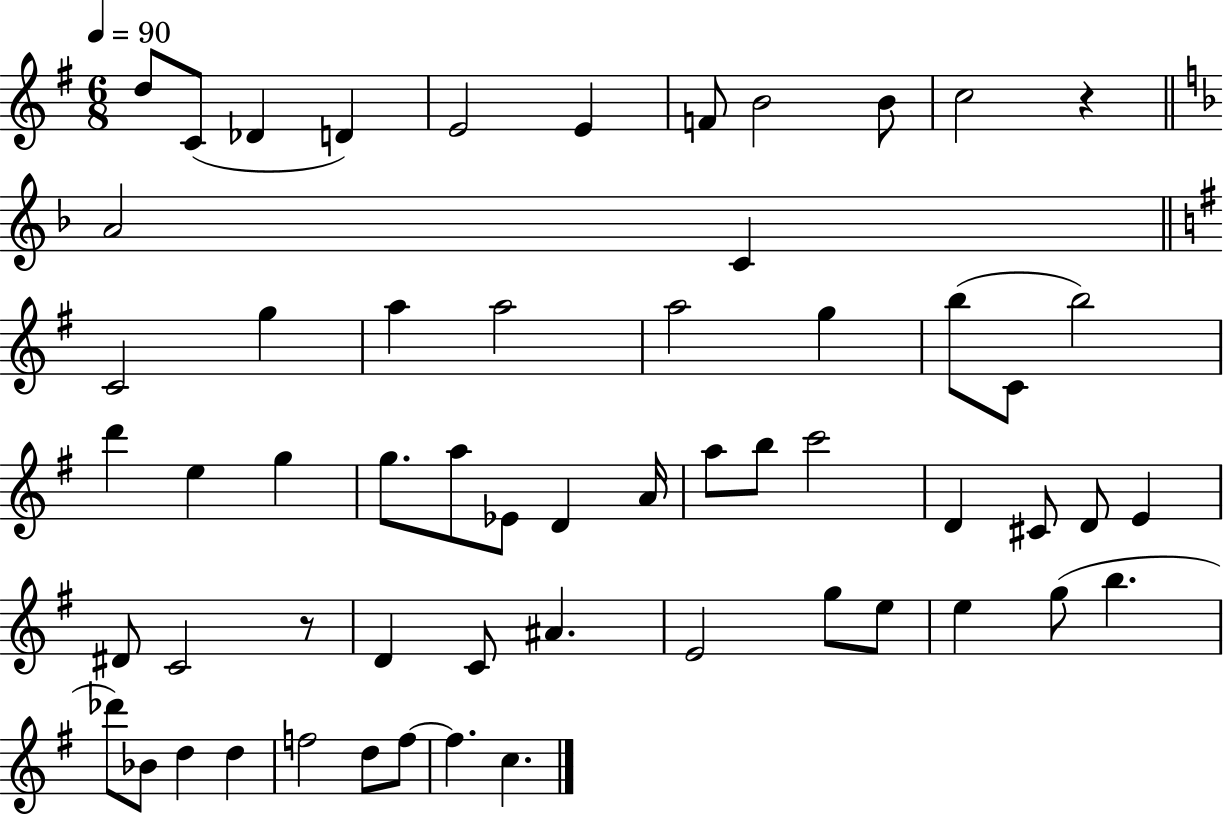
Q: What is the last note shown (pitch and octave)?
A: C5